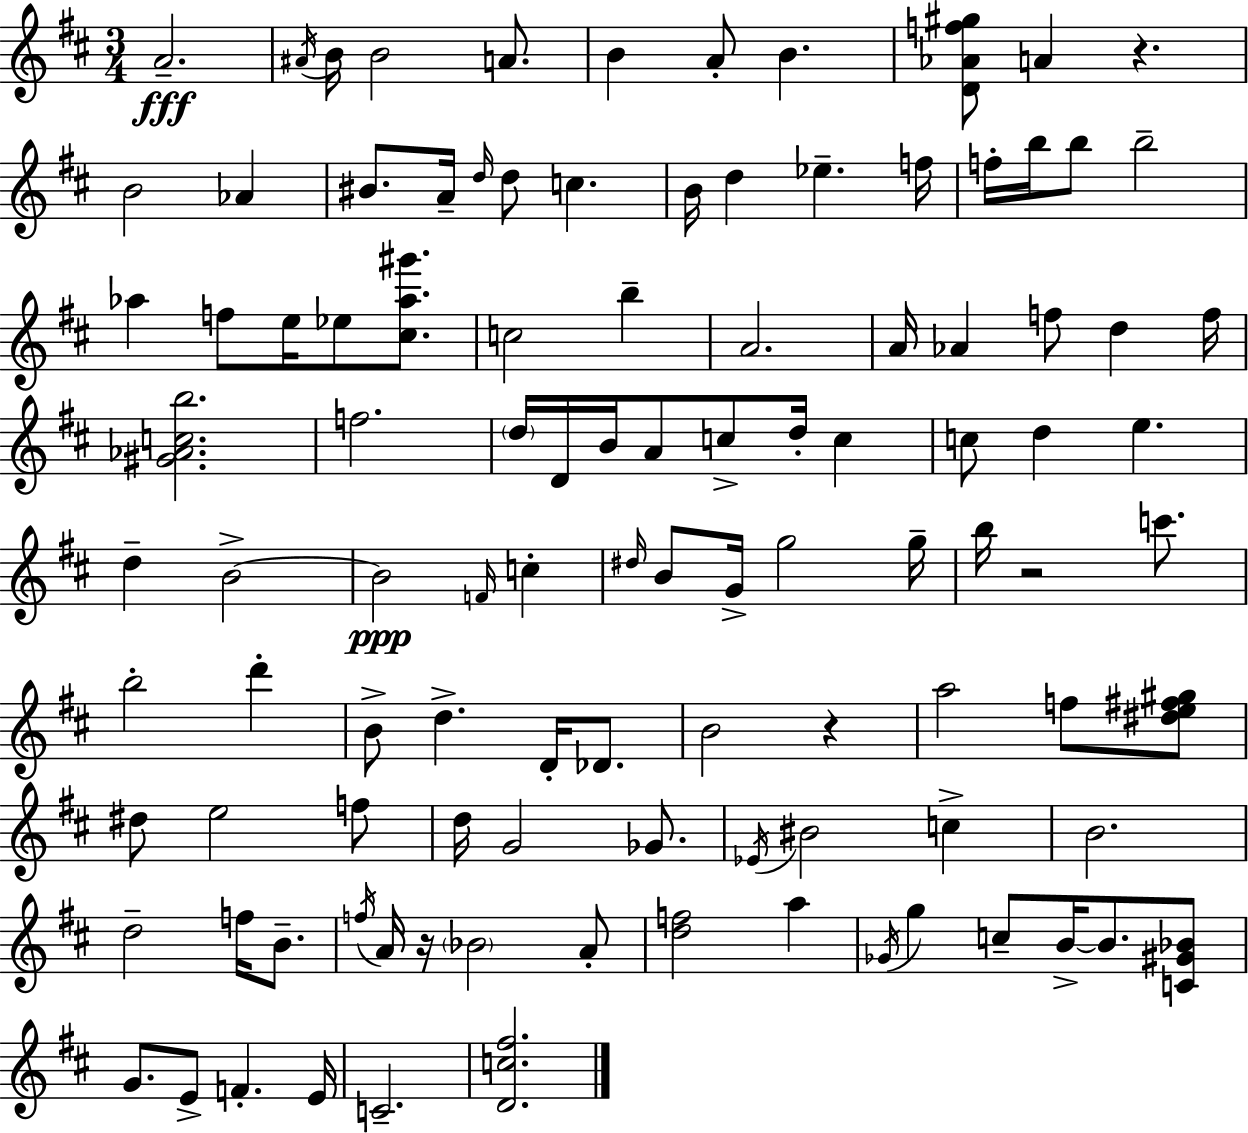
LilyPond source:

{
  \clef treble
  \numericTimeSignature
  \time 3/4
  \key d \major
  a'2.--\fff | \acciaccatura { ais'16 } b'16 b'2 a'8. | b'4 a'8-. b'4. | <d' aes' f'' gis''>8 a'4 r4. | \break b'2 aes'4 | bis'8. a'16-- \grace { d''16 } d''8 c''4. | b'16 d''4 ees''4.-- f''16 | f''16-. b''16 b''8 b''2-- | \break aes''4 f''8 e''16 ees''8 <cis'' aes'' gis'''>8. | c''2 b''4-- | a'2. | a'16 aes'4 f''8 d''4 f''16 | \break <gis' aes' c'' b''>2. | f''2. | \parenthesize d''16 d'16 b'16 a'8 c''8-> d''16-. c''4 | c''8 d''4 e''4. | \break d''4-- b'2->~ | b'2\ppp \grace { f'16 } c''4-. | \grace { dis''16 } b'8 g'16-> g''2 g''16-- | b''16 r2 c'''8. | \break b''2-. d'''4-. | b'8-> d''4.-> d'16-. des'8. | b'2 r4 | a''2 f''8 <dis'' e'' fis'' gis''>8 | \break dis''8 e''2 f''8 | d''16 g'2 ges'8. | \acciaccatura { ees'16 } bis'2 c''4-> | b'2. | \break d''2-- f''16 b'8.-- | \acciaccatura { f''16 } a'16 r16 \parenthesize bes'2 a'8-. | <d'' f''>2 a''4 | \acciaccatura { ges'16 } g''4 c''8-- b'16->~ b'8. <c' gis' bes'>8 | \break g'8. e'8-> f'4.-. e'16 | c'2.-- | <d' c'' fis''>2. | \bar "|."
}